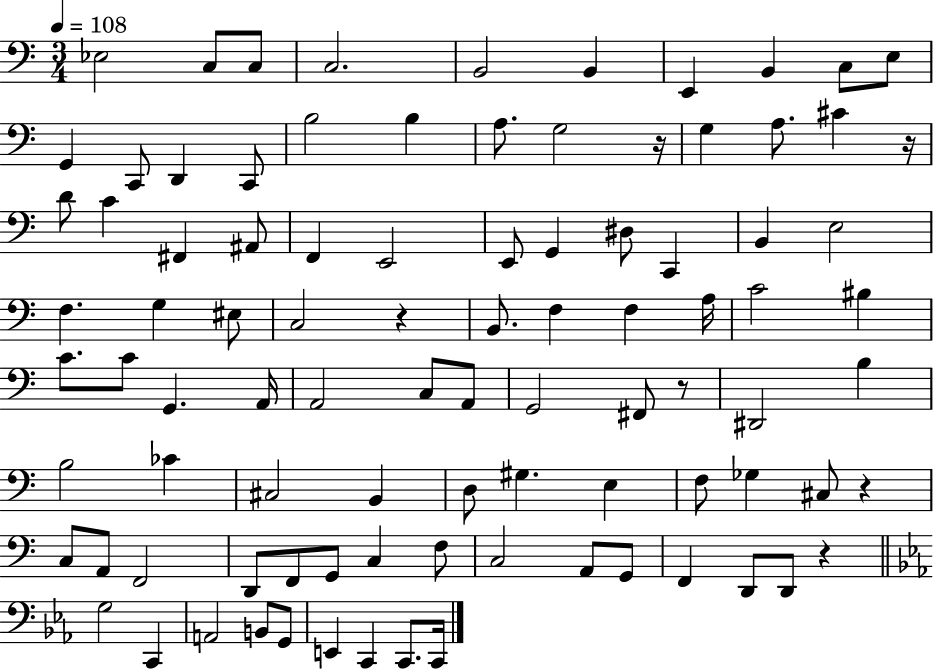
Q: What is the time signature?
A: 3/4